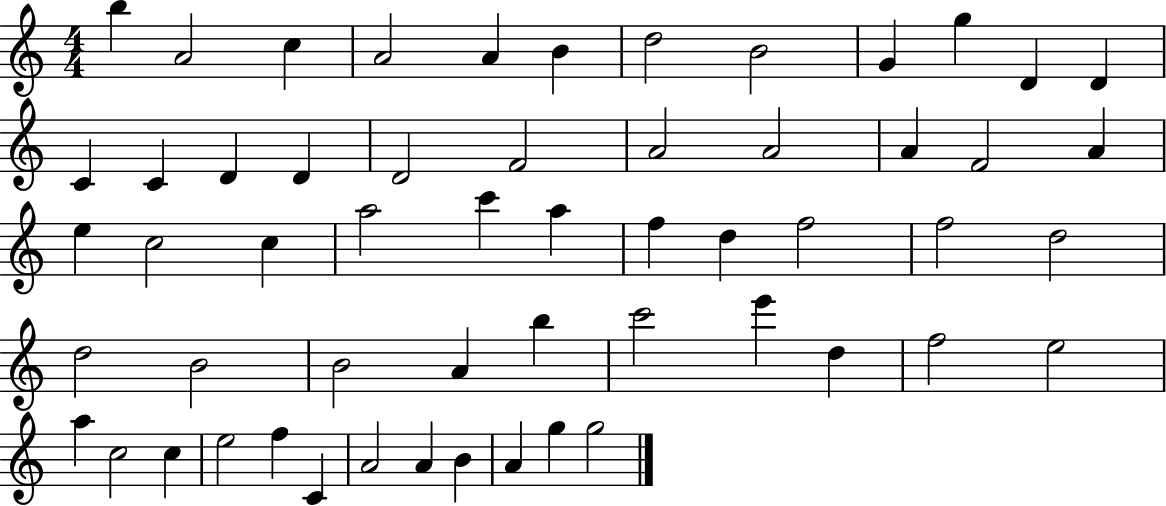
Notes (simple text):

B5/q A4/h C5/q A4/h A4/q B4/q D5/h B4/h G4/q G5/q D4/q D4/q C4/q C4/q D4/q D4/q D4/h F4/h A4/h A4/h A4/q F4/h A4/q E5/q C5/h C5/q A5/h C6/q A5/q F5/q D5/q F5/h F5/h D5/h D5/h B4/h B4/h A4/q B5/q C6/h E6/q D5/q F5/h E5/h A5/q C5/h C5/q E5/h F5/q C4/q A4/h A4/q B4/q A4/q G5/q G5/h